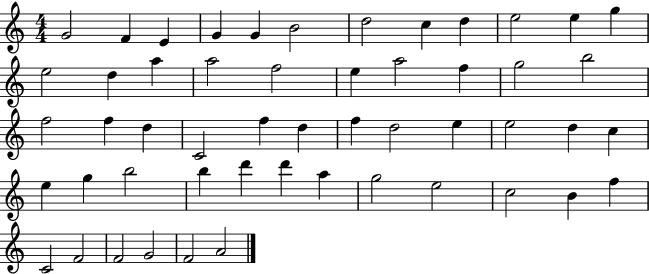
G4/h F4/q E4/q G4/q G4/q B4/h D5/h C5/q D5/q E5/h E5/q G5/q E5/h D5/q A5/q A5/h F5/h E5/q A5/h F5/q G5/h B5/h F5/h F5/q D5/q C4/h F5/q D5/q F5/q D5/h E5/q E5/h D5/q C5/q E5/q G5/q B5/h B5/q D6/q D6/q A5/q G5/h E5/h C5/h B4/q F5/q C4/h F4/h F4/h G4/h F4/h A4/h